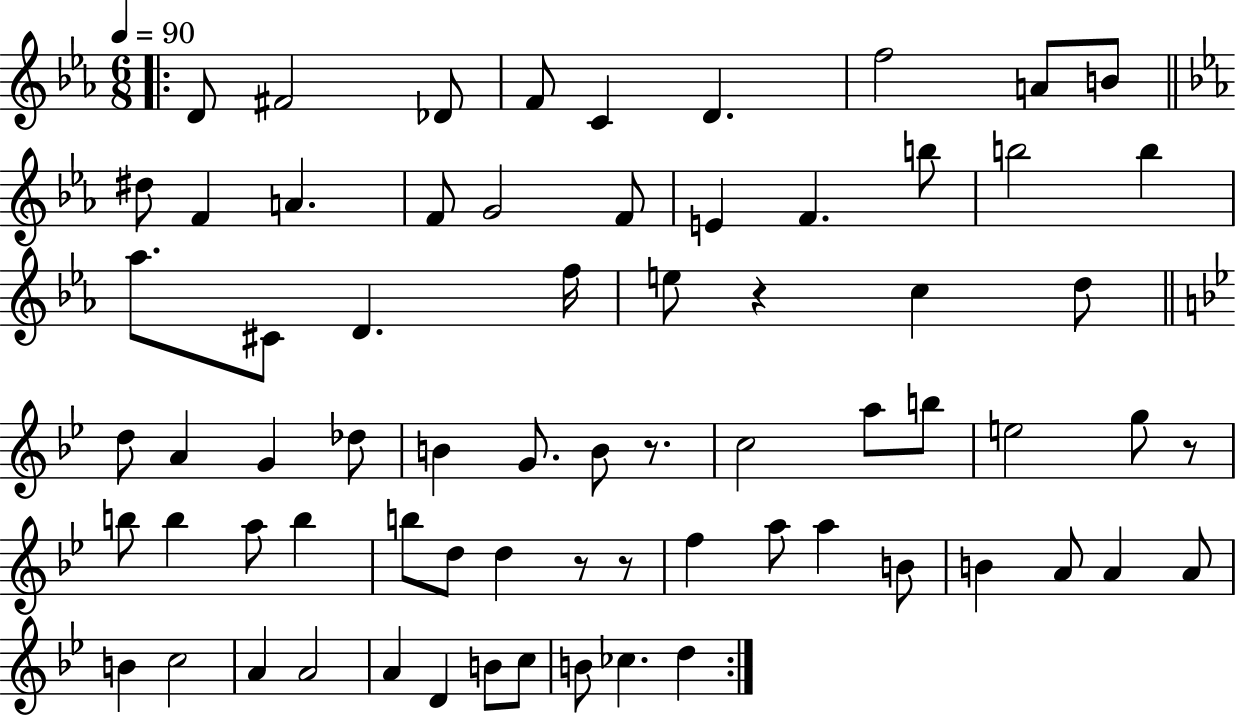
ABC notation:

X:1
T:
M:6/8
L:1/8
Q:1/4=90
K:Eb
|: D ^F4 _D | F C2 D3 | f4 =A =B ||
K:Cm
^d F2 =A3 | F G4 F | =E2 F3 =b | =b4 =b2 |
a3/2 ^C D3 f/2 | =e z2 c2 d ||
K:Bb
d A2 G2 _d | =B2 G3/2 =B z3/2 | c4 a =b | =e4 g z |
=b =b2 a =b2 | =b d d2 z z | f2 a a2 =B | =B2 A A2 A |
=B2 c4 | A2 A4 | A2 D2 =B c | =B _c3 d2 :|